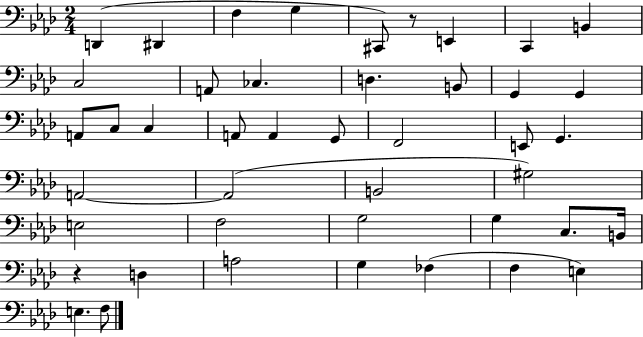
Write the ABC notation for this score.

X:1
T:
M:2/4
L:1/8
K:Ab clef=bass
(=D,,2 ^D,,2 | F,2 G,2 | ^C,,) z =E,,2 | C,,2 =B,,2 |
C,4 | =A,, _C,3 | =D,3 =B,, | G,,2 G,,2 |
=A,, C, C,2 | =A,, =A,,2 G,, | F,,4 | =E,, G,,3 |
=A,,4- | (=A,,4 | =B,,4 | ^G,4) |
=E,4 | F,4 | G,4 | G,2 C,3/2 =B,,/2 |
z2 =D,2 | =A,4 | G,2 (_F,2 | F,2 =E,2) |
=E,3 F, |]